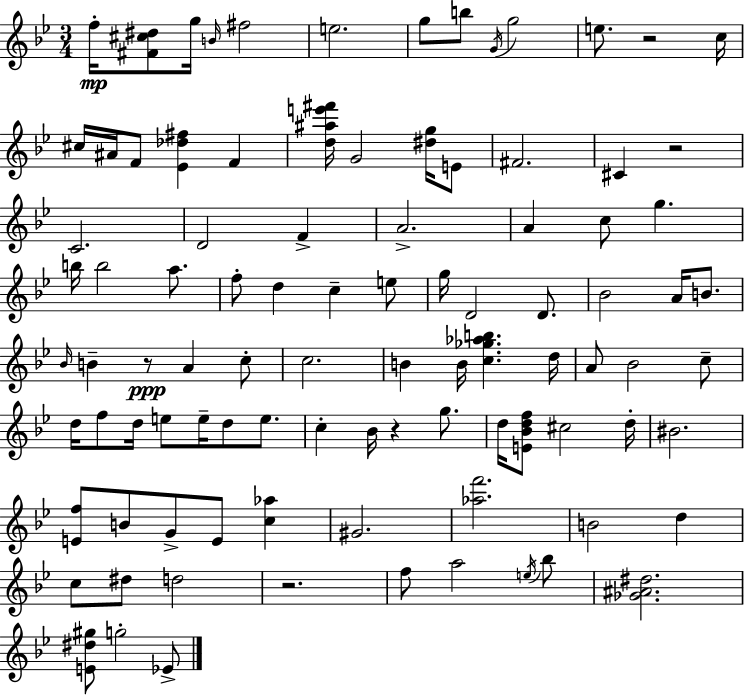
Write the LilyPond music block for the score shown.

{
  \clef treble
  \numericTimeSignature
  \time 3/4
  \key g \minor
  f''16-.\mp <fis' cis'' dis''>8 g''16 \grace { b'16 } fis''2 | e''2. | g''8 b''8 \acciaccatura { g'16 } g''2 | e''8. r2 c''16 | \break cis''16 ais'16 f'8 <ees' des'' fis''>4 f'4 | <d'' ais'' e''' fis'''>16 g'2 <dis'' g''>16 e'8 | fis'2. | cis'4 r2 | \break c'2. | d'2 f'4-> | a'2.-> | a'4 c''8 g''4. | \break b''16 b''2 a''8. | f''8-. d''4 c''4-- e''8 | g''16 d'2 d'8. | bes'2 a'16 b'8. | \break \grace { bes'16 } b'4-- r8\ppp a'4 c''8-. | c''2. | b'4 b'16 <c'' ges'' aes'' b''>4. d''16 | a'8 bes'2 c''8-- | \break d''16 f''8 d''16 e''8 e''16-- d''8 e''8. | c''4-. bes'16 r4 g''8. | d''16 <e' bes' d'' f''>8 cis''2 d''16-. | bis'2. | \break <e' f''>8 b'8 g'8-> e'8 <c'' aes''>4 | gis'2. | <aes'' f'''>2. | b'2 d''4 | \break c''8 dis''8 d''2 | r2. | f''8 a''2 \acciaccatura { e''16 } bes''8 | <ges' ais' dis''>2. | \break <e' dis'' gis''>8 g''2-. ees'8-> | \bar "|."
}